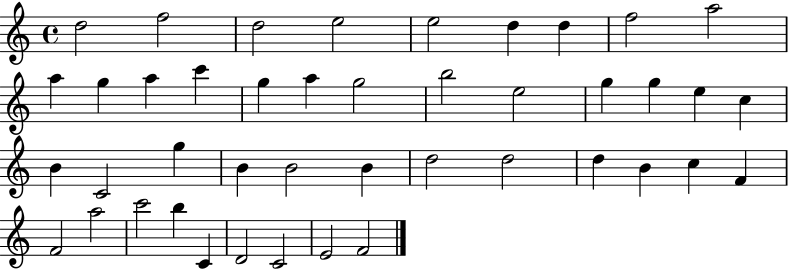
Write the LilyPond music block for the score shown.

{
  \clef treble
  \time 4/4
  \defaultTimeSignature
  \key c \major
  d''2 f''2 | d''2 e''2 | e''2 d''4 d''4 | f''2 a''2 | \break a''4 g''4 a''4 c'''4 | g''4 a''4 g''2 | b''2 e''2 | g''4 g''4 e''4 c''4 | \break b'4 c'2 g''4 | b'4 b'2 b'4 | d''2 d''2 | d''4 b'4 c''4 f'4 | \break f'2 a''2 | c'''2 b''4 c'4 | d'2 c'2 | e'2 f'2 | \break \bar "|."
}